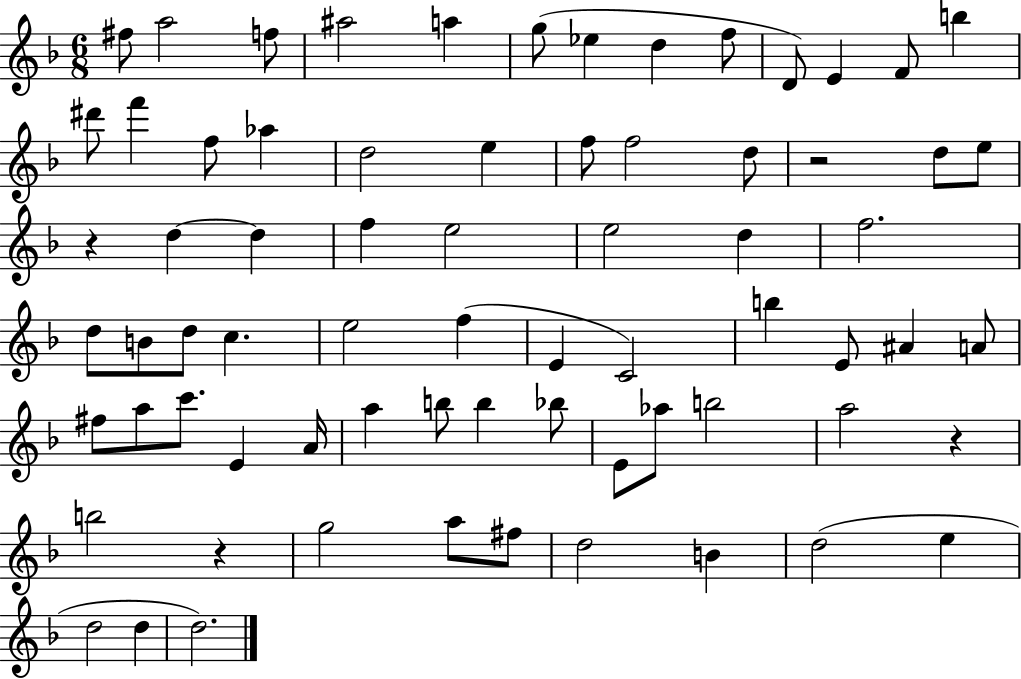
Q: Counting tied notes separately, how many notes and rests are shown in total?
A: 71